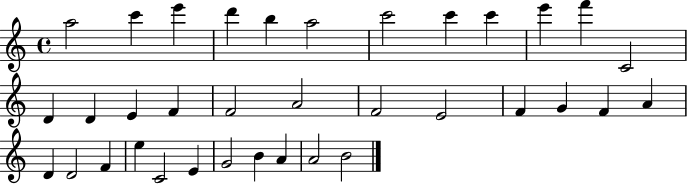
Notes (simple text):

A5/h C6/q E6/q D6/q B5/q A5/h C6/h C6/q C6/q E6/q F6/q C4/h D4/q D4/q E4/q F4/q F4/h A4/h F4/h E4/h F4/q G4/q F4/q A4/q D4/q D4/h F4/q E5/q C4/h E4/q G4/h B4/q A4/q A4/h B4/h